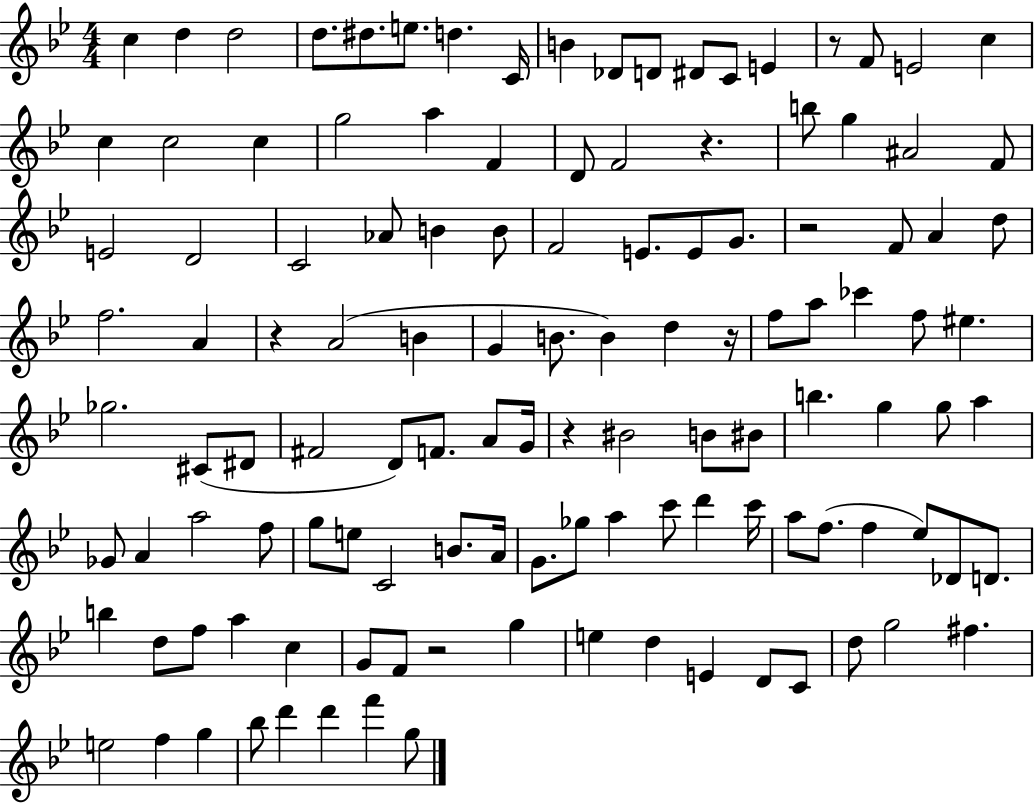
C5/q D5/q D5/h D5/e. D#5/e. E5/e. D5/q. C4/s B4/q Db4/e D4/e D#4/e C4/e E4/q R/e F4/e E4/h C5/q C5/q C5/h C5/q G5/h A5/q F4/q D4/e F4/h R/q. B5/e G5/q A#4/h F4/e E4/h D4/h C4/h Ab4/e B4/q B4/e F4/h E4/e. E4/e G4/e. R/h F4/e A4/q D5/e F5/h. A4/q R/q A4/h B4/q G4/q B4/e. B4/q D5/q R/s F5/e A5/e Cb6/q F5/e E#5/q. Gb5/h. C#4/e D#4/e F#4/h D4/e F4/e. A4/e G4/s R/q B#4/h B4/e B#4/e B5/q. G5/q G5/e A5/q Gb4/e A4/q A5/h F5/e G5/e E5/e C4/h B4/e. A4/s G4/e. Gb5/e A5/q C6/e D6/q C6/s A5/e F5/e. F5/q Eb5/e Db4/e D4/e. B5/q D5/e F5/e A5/q C5/q G4/e F4/e R/h G5/q E5/q D5/q E4/q D4/e C4/e D5/e G5/h F#5/q. E5/h F5/q G5/q Bb5/e D6/q D6/q F6/q G5/e